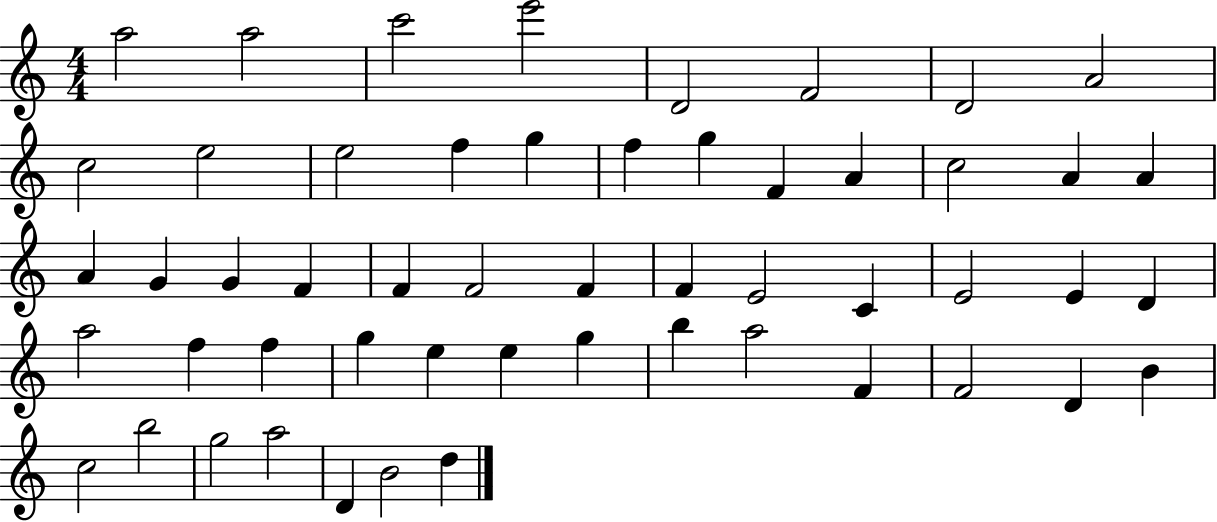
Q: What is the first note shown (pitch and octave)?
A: A5